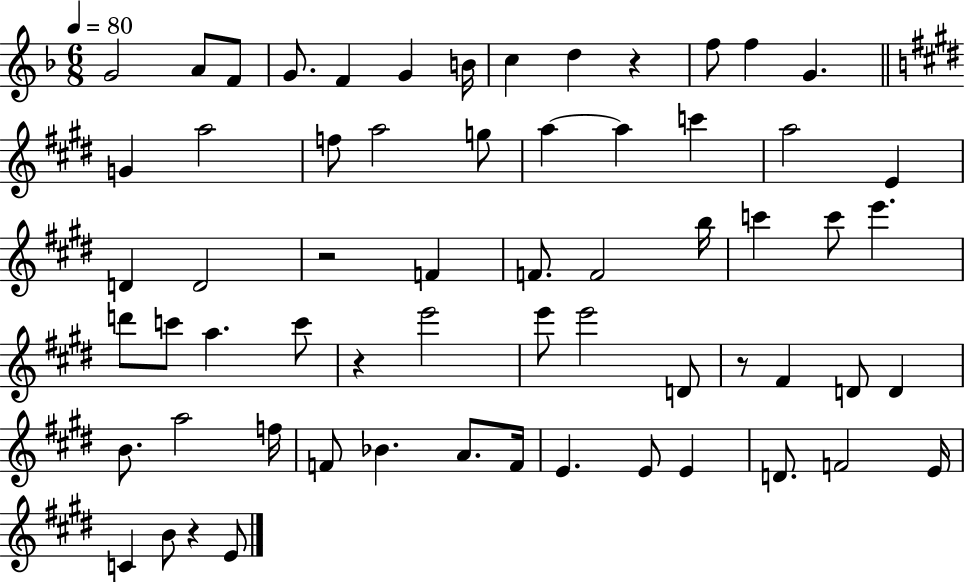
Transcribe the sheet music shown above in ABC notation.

X:1
T:
M:6/8
L:1/8
Q:1/4=80
K:F
G4 A F | G3/2 F2 G2 =B/2 | c2 d2 z2 | f f2 G3 ||
K:E
=G2 a4 | =f a4 =g | a2- a2 =c'2 | a4 E2 |
=D2 =D4 | z4 =F2 | =F3/2 =F4 b/2 | =c'2 =c' e'3 |
=d' =c' a3 =c' | z2 e'4 | e' e'4 =D | z F2 =D =D2 |
B3/2 a4 =f/2 | =F _B3 A3/2 =F/2 | E3 E E2 | =D3/2 =F4 E/2 |
=C2 B z2 E |]